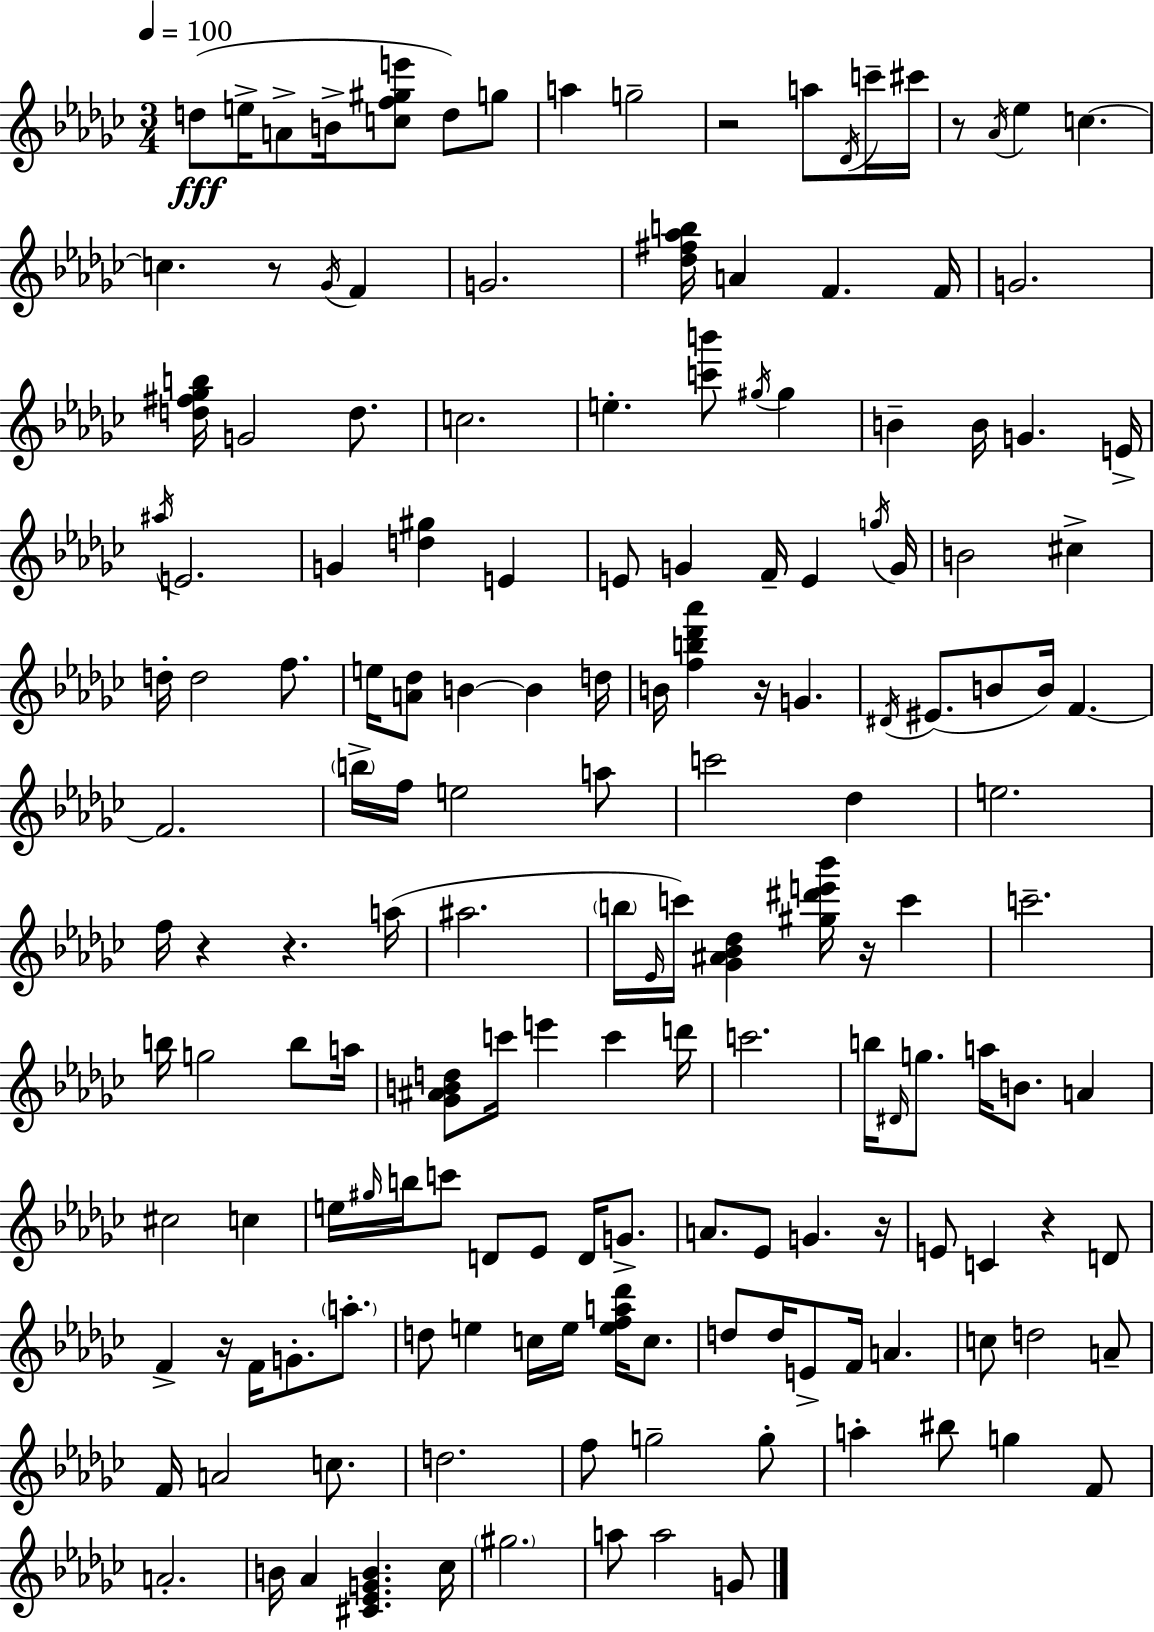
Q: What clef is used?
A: treble